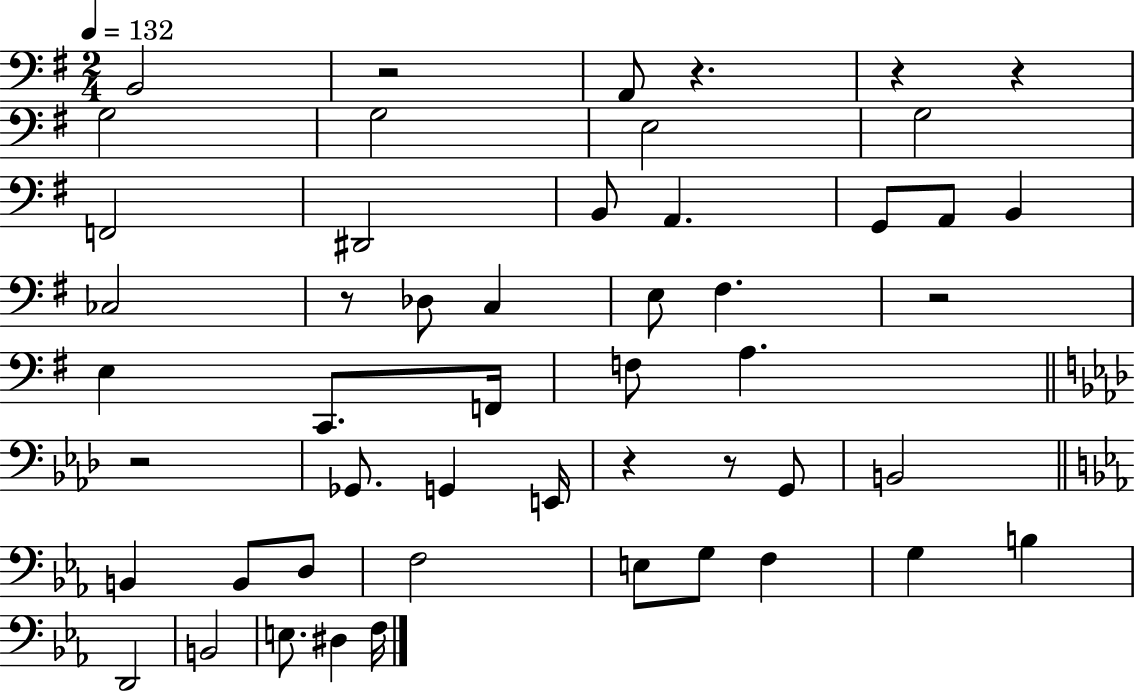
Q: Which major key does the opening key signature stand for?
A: G major